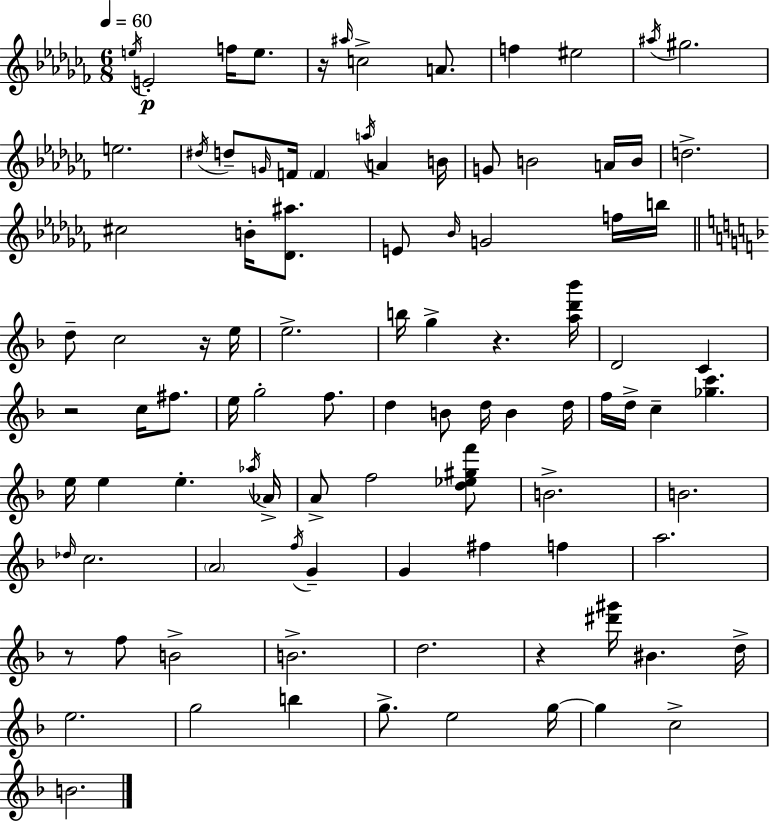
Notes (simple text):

{E5/s} E4/h F5/s E5/e. R/s {A#5/s} C5/h A4/e. F5/q E#5/h {A#5/s} G#5/h. E5/h. {D#5/s} D5/e {G4/s} F4/s F4/q {A5/s} A4/q B4/s G4/e B4/h A4/s B4/s D5/h. C#5/h B4/s [Db4,A#5]/e. E4/e {Bb4/s} G4/h F5/s B5/s D5/e C5/h R/s E5/s E5/h. B5/s G5/q R/q. [A5,D6,Bb6]/s D4/h C4/q R/h C5/s F#5/e. E5/s G5/h F5/e. D5/q B4/e D5/s B4/q D5/s F5/s D5/s C5/q [Gb5,C6]/q. E5/s E5/q E5/q. {Ab5/s} Ab4/s A4/e F5/h [D5,Eb5,G#5,F6]/e B4/h. B4/h. {Db5/s} C5/h. A4/h {F5/s} G4/q G4/q F#5/q F5/q A5/h. R/e F5/e B4/h B4/h. D5/h. R/q [D#6,G#6]/s B#4/q. D5/s E5/h. G5/h B5/q G5/e. E5/h G5/s G5/q C5/h B4/h.